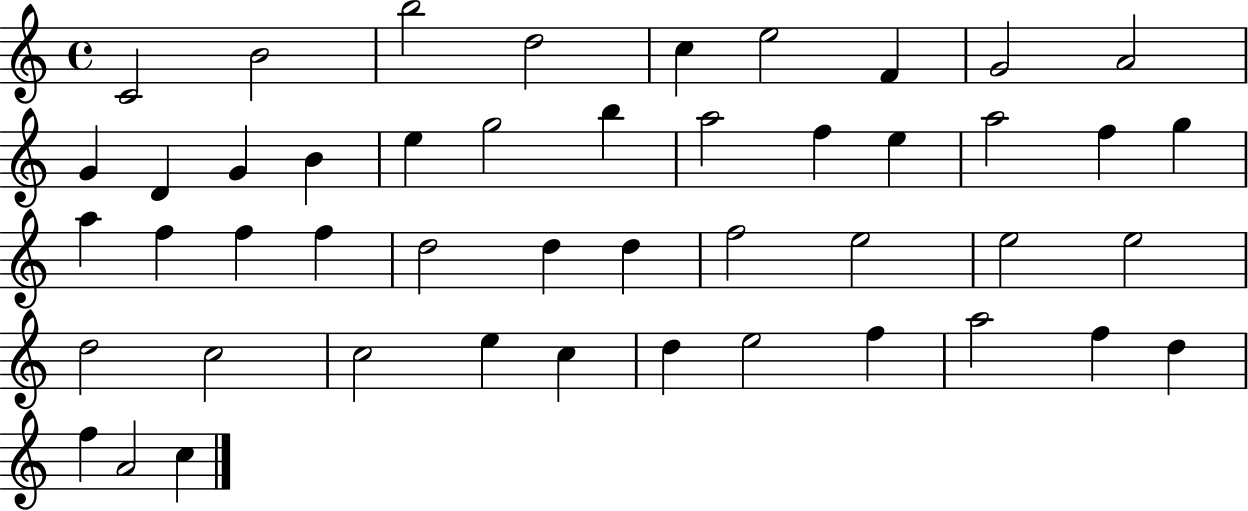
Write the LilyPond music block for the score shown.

{
  \clef treble
  \time 4/4
  \defaultTimeSignature
  \key c \major
  c'2 b'2 | b''2 d''2 | c''4 e''2 f'4 | g'2 a'2 | \break g'4 d'4 g'4 b'4 | e''4 g''2 b''4 | a''2 f''4 e''4 | a''2 f''4 g''4 | \break a''4 f''4 f''4 f''4 | d''2 d''4 d''4 | f''2 e''2 | e''2 e''2 | \break d''2 c''2 | c''2 e''4 c''4 | d''4 e''2 f''4 | a''2 f''4 d''4 | \break f''4 a'2 c''4 | \bar "|."
}